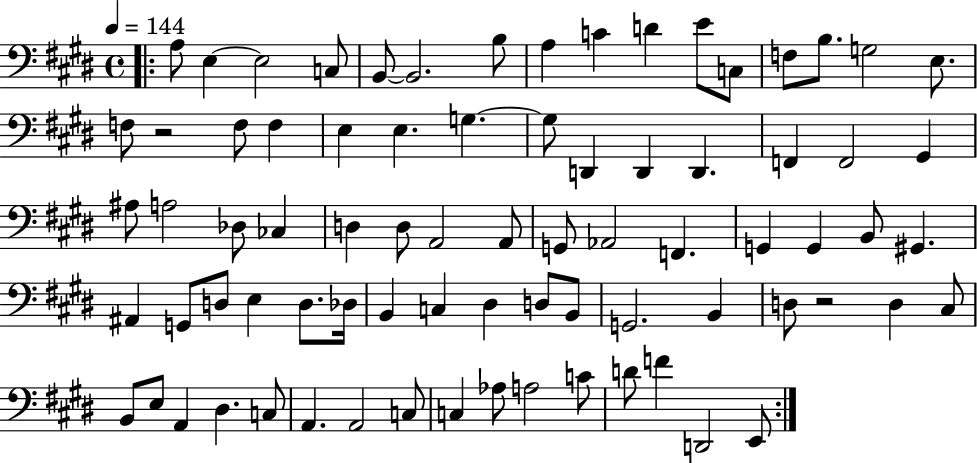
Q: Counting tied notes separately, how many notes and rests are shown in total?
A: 78